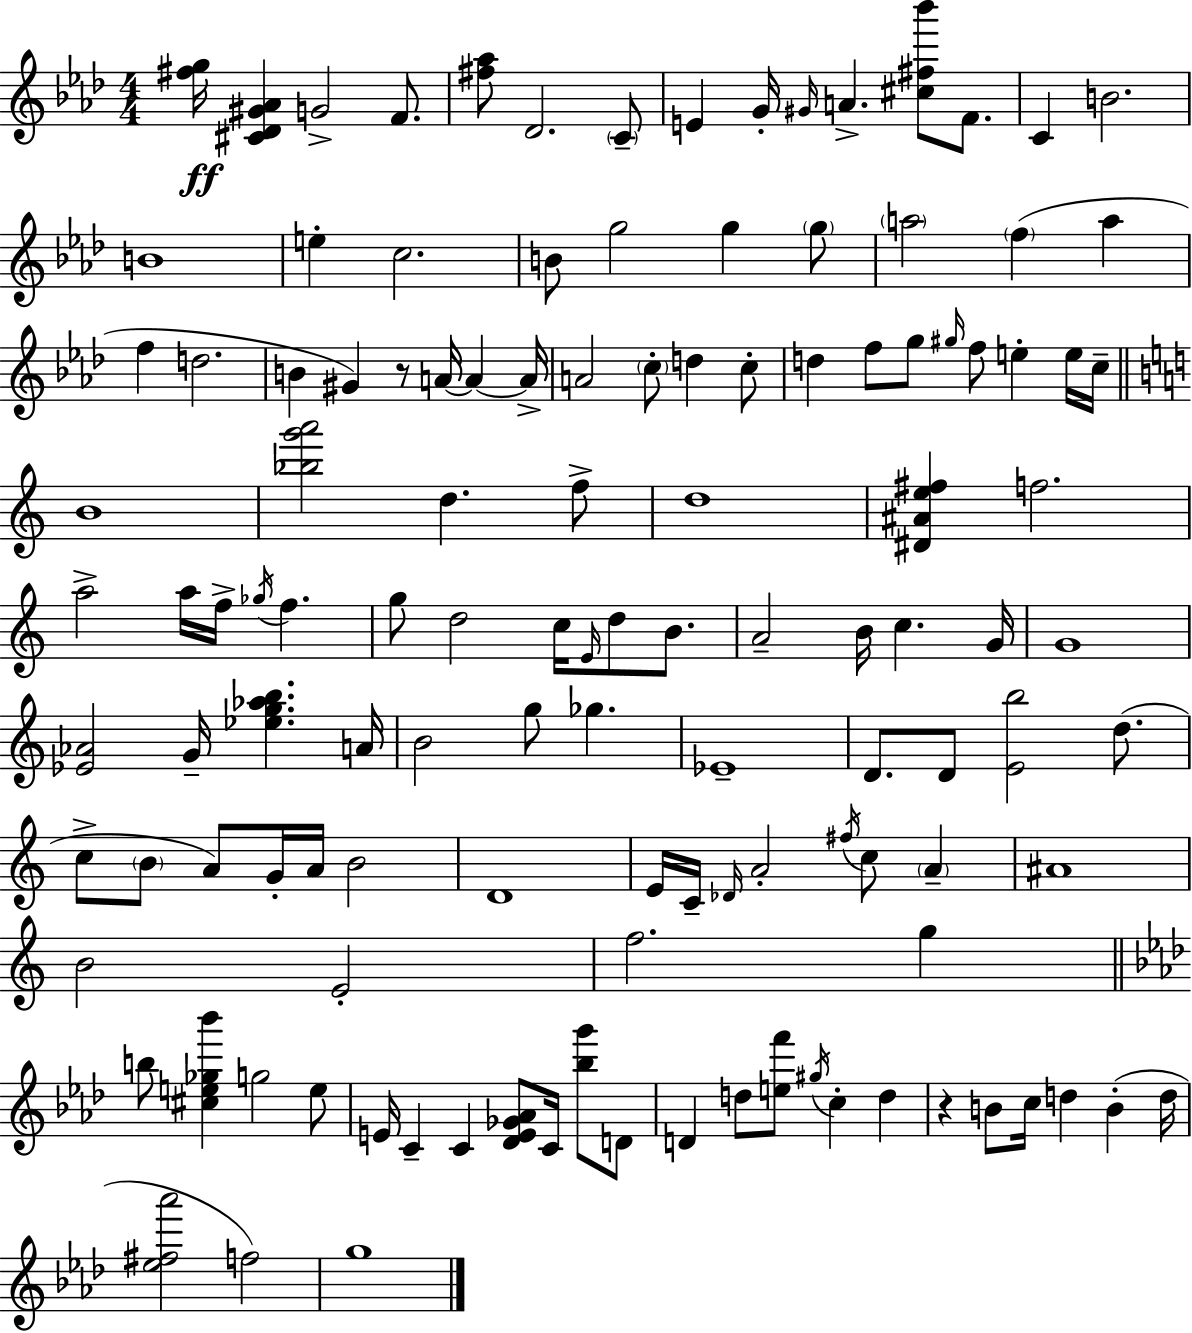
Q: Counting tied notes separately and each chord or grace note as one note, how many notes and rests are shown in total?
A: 125